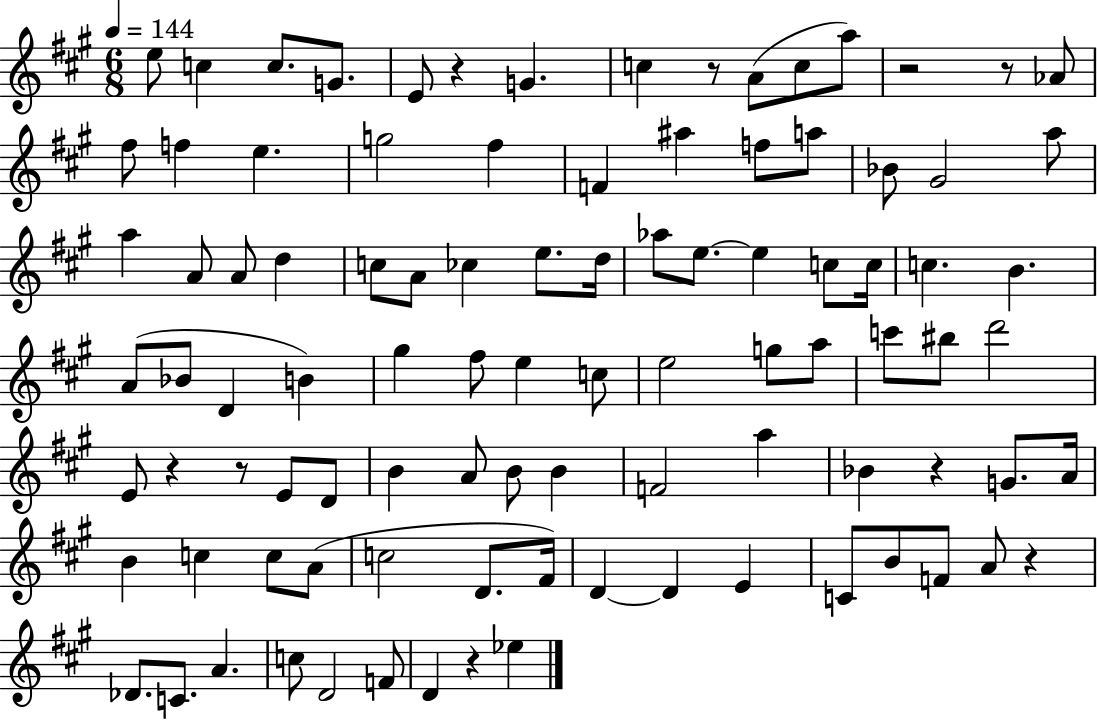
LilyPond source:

{
  \clef treble
  \numericTimeSignature
  \time 6/8
  \key a \major
  \tempo 4 = 144
  e''8 c''4 c''8. g'8. | e'8 r4 g'4. | c''4 r8 a'8( c''8 a''8) | r2 r8 aes'8 | \break fis''8 f''4 e''4. | g''2 fis''4 | f'4 ais''4 f''8 a''8 | bes'8 gis'2 a''8 | \break a''4 a'8 a'8 d''4 | c''8 a'8 ces''4 e''8. d''16 | aes''8 e''8.~ e''4 c''8 c''16 | c''4. b'4. | \break a'8( bes'8 d'4 b'4) | gis''4 fis''8 e''4 c''8 | e''2 g''8 a''8 | c'''8 bis''8 d'''2 | \break e'8 r4 r8 e'8 d'8 | b'4 a'8 b'8 b'4 | f'2 a''4 | bes'4 r4 g'8. a'16 | \break b'4 c''4 c''8 a'8( | c''2 d'8. fis'16) | d'4~ d'4 e'4 | c'8 b'8 f'8 a'8 r4 | \break des'8. c'8. a'4. | c''8 d'2 f'8 | d'4 r4 ees''4 | \bar "|."
}